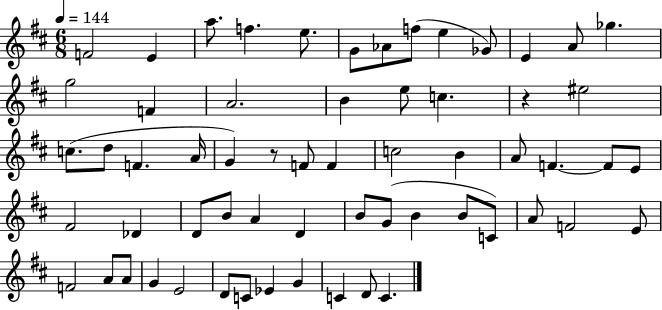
{
  \clef treble
  \numericTimeSignature
  \time 6/8
  \key d \major
  \tempo 4 = 144
  f'2 e'4 | a''8. f''4. e''8. | g'8 aes'8 f''8( e''4 ges'8) | e'4 a'8 ges''4. | \break g''2 f'4 | a'2. | b'4 e''8 c''4. | r4 eis''2 | \break c''8.( d''8 f'4. a'16 | g'4) r8 f'8 f'4 | c''2 b'4 | a'8 f'4.~ f'8 e'8 | \break fis'2 des'4 | d'8 b'8 a'4 d'4 | b'8 g'8( b'4 b'8 c'8) | a'8 f'2 e'8 | \break f'2 a'8 a'8 | g'4 e'2 | d'8 c'8 ees'4 g'4 | c'4 d'8 c'4. | \break \bar "|."
}